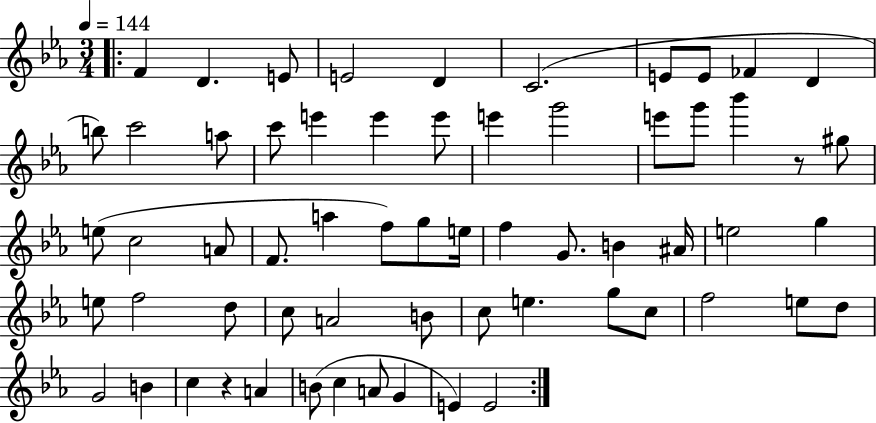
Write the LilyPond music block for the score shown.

{
  \clef treble
  \numericTimeSignature
  \time 3/4
  \key ees \major
  \tempo 4 = 144
  \repeat volta 2 { \bar ".|:" f'4 d'4. e'8 | e'2 d'4 | c'2.( | e'8 e'8 fes'4 d'4 | \break b''8) c'''2 a''8 | c'''8 e'''4 e'''4 e'''8 | e'''4 g'''2 | e'''8 g'''8 bes'''4 r8 gis''8 | \break e''8( c''2 a'8 | f'8. a''4 f''8) g''8 e''16 | f''4 g'8. b'4 ais'16 | e''2 g''4 | \break e''8 f''2 d''8 | c''8 a'2 b'8 | c''8 e''4. g''8 c''8 | f''2 e''8 d''8 | \break g'2 b'4 | c''4 r4 a'4 | b'8( c''4 a'8 g'4 | e'4) e'2 | \break }
}